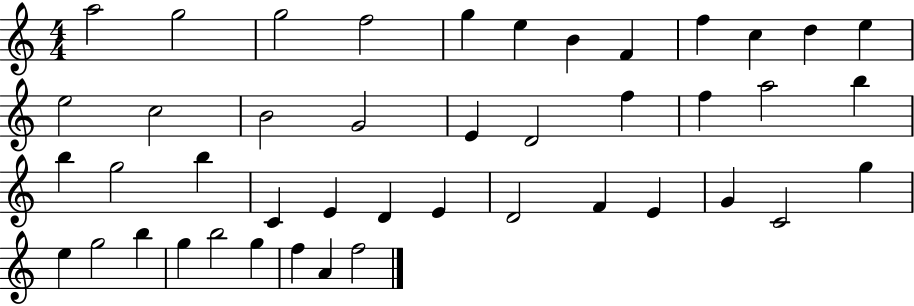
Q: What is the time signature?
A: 4/4